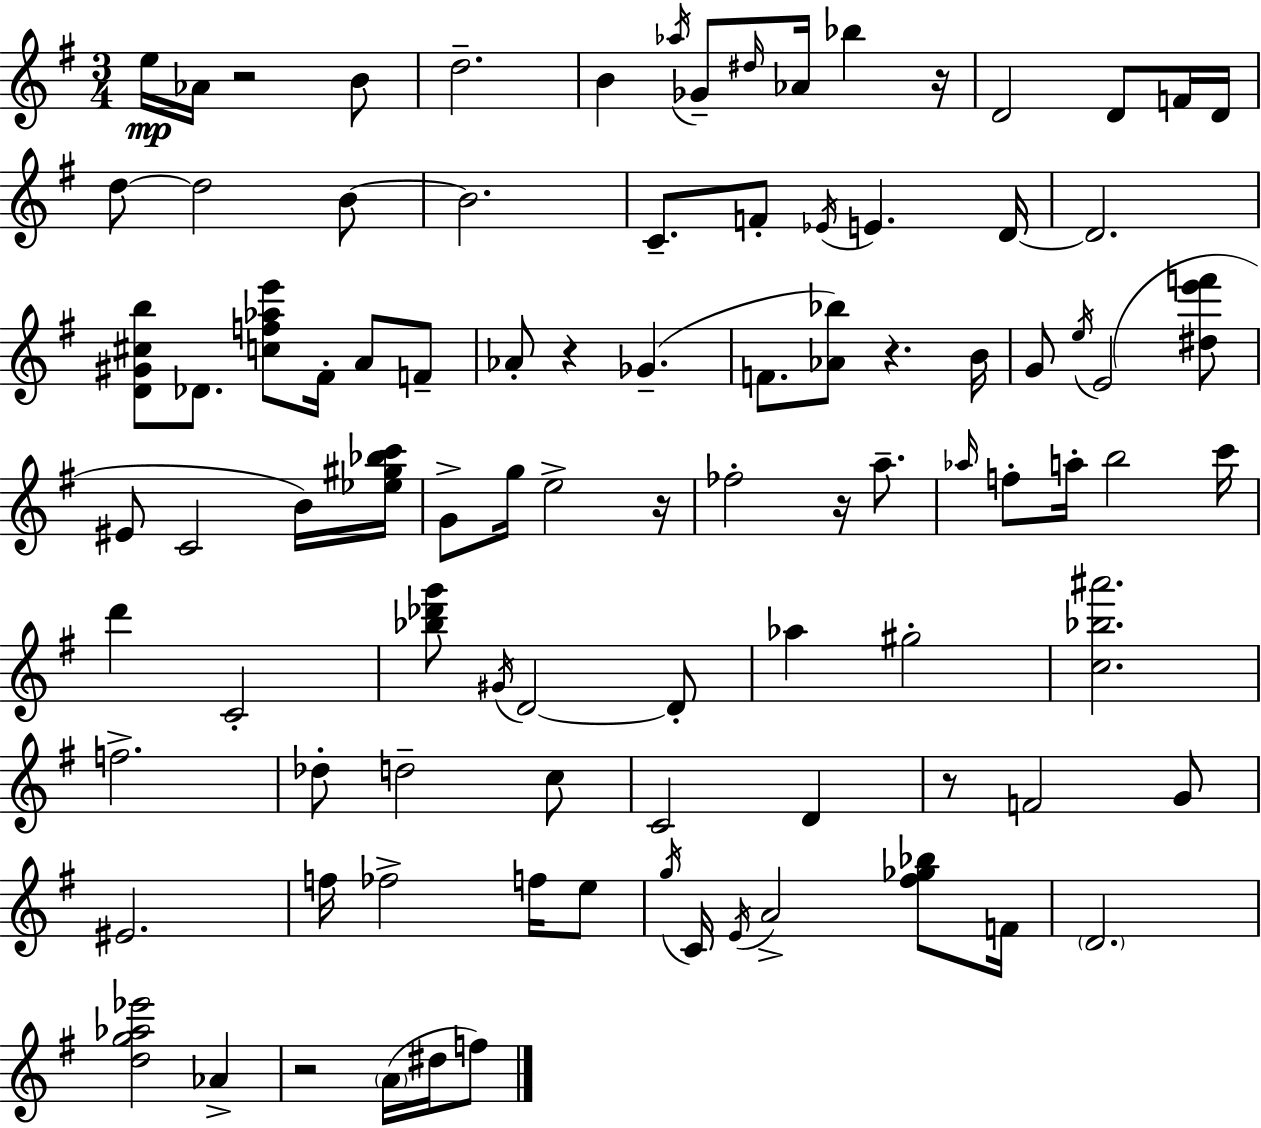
E5/s Ab4/s R/h B4/e D5/h. B4/q {Ab5/s} Gb4/e {D#5/s} Ab4/s Bb5/q R/s D4/h D4/e F4/s D4/s D5/e D5/h B4/e B4/h. C4/e. F4/e {Eb4/s} E4/q. D4/s D4/h. [D4,G#4,C#5,B5]/e Db4/e. [C5,F5,Ab5,E6]/e F#4/s A4/e F4/e Ab4/e R/q Gb4/q. F4/e. [Ab4,Bb5]/e R/q. B4/s G4/e {E5/s} E4/h [D#5,E6,F6]/e E#4/e C4/h B4/s [Eb5,G#5,Bb5,C6]/s G4/e G5/s E5/h R/s Fb5/h R/s A5/e. {Ab5/s} F5/e A5/s B5/h C6/s D6/q C4/h [Bb5,Db6,G6]/e {G#4/s} D4/h D4/e Ab5/q G#5/h [C5,Bb5,A#6]/h. F5/h. Db5/e D5/h C5/e C4/h D4/q R/e F4/h G4/e E#4/h. F5/s Fb5/h F5/s E5/e {G5/s} C4/s {E4/s} A4/h [F#5,Gb5,Bb5]/e F4/s D4/h. [D5,G5,Ab5,Eb6]/h Ab4/q R/h A4/s D#5/s F5/e